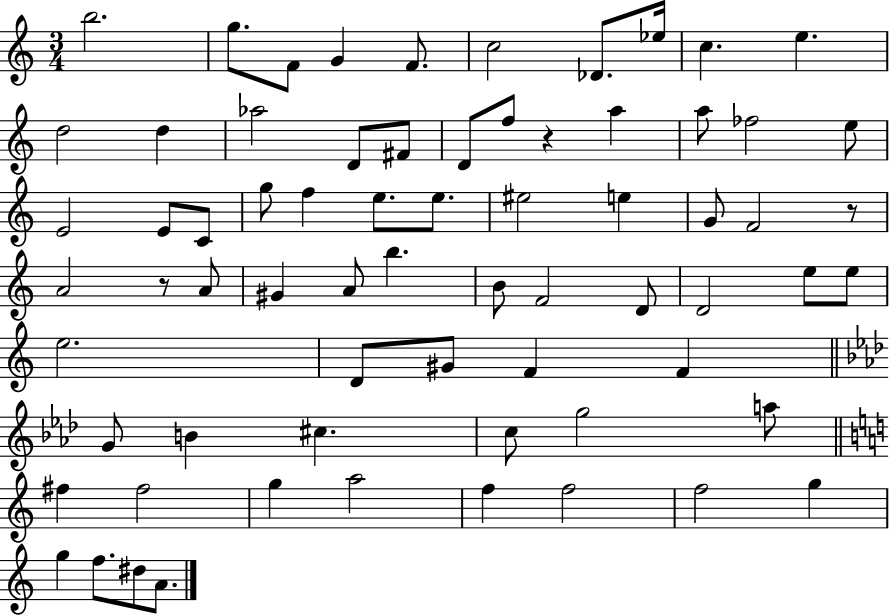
{
  \clef treble
  \numericTimeSignature
  \time 3/4
  \key c \major
  b''2. | g''8. f'8 g'4 f'8. | c''2 des'8. ees''16 | c''4. e''4. | \break d''2 d''4 | aes''2 d'8 fis'8 | d'8 f''8 r4 a''4 | a''8 fes''2 e''8 | \break e'2 e'8 c'8 | g''8 f''4 e''8. e''8. | eis''2 e''4 | g'8 f'2 r8 | \break a'2 r8 a'8 | gis'4 a'8 b''4. | b'8 f'2 d'8 | d'2 e''8 e''8 | \break e''2. | d'8 gis'8 f'4 f'4 | \bar "||" \break \key aes \major g'8 b'4 cis''4. | c''8 g''2 a''8 | \bar "||" \break \key a \minor fis''4 fis''2 | g''4 a''2 | f''4 f''2 | f''2 g''4 | \break g''4 f''8. dis''8 a'8. | \bar "|."
}